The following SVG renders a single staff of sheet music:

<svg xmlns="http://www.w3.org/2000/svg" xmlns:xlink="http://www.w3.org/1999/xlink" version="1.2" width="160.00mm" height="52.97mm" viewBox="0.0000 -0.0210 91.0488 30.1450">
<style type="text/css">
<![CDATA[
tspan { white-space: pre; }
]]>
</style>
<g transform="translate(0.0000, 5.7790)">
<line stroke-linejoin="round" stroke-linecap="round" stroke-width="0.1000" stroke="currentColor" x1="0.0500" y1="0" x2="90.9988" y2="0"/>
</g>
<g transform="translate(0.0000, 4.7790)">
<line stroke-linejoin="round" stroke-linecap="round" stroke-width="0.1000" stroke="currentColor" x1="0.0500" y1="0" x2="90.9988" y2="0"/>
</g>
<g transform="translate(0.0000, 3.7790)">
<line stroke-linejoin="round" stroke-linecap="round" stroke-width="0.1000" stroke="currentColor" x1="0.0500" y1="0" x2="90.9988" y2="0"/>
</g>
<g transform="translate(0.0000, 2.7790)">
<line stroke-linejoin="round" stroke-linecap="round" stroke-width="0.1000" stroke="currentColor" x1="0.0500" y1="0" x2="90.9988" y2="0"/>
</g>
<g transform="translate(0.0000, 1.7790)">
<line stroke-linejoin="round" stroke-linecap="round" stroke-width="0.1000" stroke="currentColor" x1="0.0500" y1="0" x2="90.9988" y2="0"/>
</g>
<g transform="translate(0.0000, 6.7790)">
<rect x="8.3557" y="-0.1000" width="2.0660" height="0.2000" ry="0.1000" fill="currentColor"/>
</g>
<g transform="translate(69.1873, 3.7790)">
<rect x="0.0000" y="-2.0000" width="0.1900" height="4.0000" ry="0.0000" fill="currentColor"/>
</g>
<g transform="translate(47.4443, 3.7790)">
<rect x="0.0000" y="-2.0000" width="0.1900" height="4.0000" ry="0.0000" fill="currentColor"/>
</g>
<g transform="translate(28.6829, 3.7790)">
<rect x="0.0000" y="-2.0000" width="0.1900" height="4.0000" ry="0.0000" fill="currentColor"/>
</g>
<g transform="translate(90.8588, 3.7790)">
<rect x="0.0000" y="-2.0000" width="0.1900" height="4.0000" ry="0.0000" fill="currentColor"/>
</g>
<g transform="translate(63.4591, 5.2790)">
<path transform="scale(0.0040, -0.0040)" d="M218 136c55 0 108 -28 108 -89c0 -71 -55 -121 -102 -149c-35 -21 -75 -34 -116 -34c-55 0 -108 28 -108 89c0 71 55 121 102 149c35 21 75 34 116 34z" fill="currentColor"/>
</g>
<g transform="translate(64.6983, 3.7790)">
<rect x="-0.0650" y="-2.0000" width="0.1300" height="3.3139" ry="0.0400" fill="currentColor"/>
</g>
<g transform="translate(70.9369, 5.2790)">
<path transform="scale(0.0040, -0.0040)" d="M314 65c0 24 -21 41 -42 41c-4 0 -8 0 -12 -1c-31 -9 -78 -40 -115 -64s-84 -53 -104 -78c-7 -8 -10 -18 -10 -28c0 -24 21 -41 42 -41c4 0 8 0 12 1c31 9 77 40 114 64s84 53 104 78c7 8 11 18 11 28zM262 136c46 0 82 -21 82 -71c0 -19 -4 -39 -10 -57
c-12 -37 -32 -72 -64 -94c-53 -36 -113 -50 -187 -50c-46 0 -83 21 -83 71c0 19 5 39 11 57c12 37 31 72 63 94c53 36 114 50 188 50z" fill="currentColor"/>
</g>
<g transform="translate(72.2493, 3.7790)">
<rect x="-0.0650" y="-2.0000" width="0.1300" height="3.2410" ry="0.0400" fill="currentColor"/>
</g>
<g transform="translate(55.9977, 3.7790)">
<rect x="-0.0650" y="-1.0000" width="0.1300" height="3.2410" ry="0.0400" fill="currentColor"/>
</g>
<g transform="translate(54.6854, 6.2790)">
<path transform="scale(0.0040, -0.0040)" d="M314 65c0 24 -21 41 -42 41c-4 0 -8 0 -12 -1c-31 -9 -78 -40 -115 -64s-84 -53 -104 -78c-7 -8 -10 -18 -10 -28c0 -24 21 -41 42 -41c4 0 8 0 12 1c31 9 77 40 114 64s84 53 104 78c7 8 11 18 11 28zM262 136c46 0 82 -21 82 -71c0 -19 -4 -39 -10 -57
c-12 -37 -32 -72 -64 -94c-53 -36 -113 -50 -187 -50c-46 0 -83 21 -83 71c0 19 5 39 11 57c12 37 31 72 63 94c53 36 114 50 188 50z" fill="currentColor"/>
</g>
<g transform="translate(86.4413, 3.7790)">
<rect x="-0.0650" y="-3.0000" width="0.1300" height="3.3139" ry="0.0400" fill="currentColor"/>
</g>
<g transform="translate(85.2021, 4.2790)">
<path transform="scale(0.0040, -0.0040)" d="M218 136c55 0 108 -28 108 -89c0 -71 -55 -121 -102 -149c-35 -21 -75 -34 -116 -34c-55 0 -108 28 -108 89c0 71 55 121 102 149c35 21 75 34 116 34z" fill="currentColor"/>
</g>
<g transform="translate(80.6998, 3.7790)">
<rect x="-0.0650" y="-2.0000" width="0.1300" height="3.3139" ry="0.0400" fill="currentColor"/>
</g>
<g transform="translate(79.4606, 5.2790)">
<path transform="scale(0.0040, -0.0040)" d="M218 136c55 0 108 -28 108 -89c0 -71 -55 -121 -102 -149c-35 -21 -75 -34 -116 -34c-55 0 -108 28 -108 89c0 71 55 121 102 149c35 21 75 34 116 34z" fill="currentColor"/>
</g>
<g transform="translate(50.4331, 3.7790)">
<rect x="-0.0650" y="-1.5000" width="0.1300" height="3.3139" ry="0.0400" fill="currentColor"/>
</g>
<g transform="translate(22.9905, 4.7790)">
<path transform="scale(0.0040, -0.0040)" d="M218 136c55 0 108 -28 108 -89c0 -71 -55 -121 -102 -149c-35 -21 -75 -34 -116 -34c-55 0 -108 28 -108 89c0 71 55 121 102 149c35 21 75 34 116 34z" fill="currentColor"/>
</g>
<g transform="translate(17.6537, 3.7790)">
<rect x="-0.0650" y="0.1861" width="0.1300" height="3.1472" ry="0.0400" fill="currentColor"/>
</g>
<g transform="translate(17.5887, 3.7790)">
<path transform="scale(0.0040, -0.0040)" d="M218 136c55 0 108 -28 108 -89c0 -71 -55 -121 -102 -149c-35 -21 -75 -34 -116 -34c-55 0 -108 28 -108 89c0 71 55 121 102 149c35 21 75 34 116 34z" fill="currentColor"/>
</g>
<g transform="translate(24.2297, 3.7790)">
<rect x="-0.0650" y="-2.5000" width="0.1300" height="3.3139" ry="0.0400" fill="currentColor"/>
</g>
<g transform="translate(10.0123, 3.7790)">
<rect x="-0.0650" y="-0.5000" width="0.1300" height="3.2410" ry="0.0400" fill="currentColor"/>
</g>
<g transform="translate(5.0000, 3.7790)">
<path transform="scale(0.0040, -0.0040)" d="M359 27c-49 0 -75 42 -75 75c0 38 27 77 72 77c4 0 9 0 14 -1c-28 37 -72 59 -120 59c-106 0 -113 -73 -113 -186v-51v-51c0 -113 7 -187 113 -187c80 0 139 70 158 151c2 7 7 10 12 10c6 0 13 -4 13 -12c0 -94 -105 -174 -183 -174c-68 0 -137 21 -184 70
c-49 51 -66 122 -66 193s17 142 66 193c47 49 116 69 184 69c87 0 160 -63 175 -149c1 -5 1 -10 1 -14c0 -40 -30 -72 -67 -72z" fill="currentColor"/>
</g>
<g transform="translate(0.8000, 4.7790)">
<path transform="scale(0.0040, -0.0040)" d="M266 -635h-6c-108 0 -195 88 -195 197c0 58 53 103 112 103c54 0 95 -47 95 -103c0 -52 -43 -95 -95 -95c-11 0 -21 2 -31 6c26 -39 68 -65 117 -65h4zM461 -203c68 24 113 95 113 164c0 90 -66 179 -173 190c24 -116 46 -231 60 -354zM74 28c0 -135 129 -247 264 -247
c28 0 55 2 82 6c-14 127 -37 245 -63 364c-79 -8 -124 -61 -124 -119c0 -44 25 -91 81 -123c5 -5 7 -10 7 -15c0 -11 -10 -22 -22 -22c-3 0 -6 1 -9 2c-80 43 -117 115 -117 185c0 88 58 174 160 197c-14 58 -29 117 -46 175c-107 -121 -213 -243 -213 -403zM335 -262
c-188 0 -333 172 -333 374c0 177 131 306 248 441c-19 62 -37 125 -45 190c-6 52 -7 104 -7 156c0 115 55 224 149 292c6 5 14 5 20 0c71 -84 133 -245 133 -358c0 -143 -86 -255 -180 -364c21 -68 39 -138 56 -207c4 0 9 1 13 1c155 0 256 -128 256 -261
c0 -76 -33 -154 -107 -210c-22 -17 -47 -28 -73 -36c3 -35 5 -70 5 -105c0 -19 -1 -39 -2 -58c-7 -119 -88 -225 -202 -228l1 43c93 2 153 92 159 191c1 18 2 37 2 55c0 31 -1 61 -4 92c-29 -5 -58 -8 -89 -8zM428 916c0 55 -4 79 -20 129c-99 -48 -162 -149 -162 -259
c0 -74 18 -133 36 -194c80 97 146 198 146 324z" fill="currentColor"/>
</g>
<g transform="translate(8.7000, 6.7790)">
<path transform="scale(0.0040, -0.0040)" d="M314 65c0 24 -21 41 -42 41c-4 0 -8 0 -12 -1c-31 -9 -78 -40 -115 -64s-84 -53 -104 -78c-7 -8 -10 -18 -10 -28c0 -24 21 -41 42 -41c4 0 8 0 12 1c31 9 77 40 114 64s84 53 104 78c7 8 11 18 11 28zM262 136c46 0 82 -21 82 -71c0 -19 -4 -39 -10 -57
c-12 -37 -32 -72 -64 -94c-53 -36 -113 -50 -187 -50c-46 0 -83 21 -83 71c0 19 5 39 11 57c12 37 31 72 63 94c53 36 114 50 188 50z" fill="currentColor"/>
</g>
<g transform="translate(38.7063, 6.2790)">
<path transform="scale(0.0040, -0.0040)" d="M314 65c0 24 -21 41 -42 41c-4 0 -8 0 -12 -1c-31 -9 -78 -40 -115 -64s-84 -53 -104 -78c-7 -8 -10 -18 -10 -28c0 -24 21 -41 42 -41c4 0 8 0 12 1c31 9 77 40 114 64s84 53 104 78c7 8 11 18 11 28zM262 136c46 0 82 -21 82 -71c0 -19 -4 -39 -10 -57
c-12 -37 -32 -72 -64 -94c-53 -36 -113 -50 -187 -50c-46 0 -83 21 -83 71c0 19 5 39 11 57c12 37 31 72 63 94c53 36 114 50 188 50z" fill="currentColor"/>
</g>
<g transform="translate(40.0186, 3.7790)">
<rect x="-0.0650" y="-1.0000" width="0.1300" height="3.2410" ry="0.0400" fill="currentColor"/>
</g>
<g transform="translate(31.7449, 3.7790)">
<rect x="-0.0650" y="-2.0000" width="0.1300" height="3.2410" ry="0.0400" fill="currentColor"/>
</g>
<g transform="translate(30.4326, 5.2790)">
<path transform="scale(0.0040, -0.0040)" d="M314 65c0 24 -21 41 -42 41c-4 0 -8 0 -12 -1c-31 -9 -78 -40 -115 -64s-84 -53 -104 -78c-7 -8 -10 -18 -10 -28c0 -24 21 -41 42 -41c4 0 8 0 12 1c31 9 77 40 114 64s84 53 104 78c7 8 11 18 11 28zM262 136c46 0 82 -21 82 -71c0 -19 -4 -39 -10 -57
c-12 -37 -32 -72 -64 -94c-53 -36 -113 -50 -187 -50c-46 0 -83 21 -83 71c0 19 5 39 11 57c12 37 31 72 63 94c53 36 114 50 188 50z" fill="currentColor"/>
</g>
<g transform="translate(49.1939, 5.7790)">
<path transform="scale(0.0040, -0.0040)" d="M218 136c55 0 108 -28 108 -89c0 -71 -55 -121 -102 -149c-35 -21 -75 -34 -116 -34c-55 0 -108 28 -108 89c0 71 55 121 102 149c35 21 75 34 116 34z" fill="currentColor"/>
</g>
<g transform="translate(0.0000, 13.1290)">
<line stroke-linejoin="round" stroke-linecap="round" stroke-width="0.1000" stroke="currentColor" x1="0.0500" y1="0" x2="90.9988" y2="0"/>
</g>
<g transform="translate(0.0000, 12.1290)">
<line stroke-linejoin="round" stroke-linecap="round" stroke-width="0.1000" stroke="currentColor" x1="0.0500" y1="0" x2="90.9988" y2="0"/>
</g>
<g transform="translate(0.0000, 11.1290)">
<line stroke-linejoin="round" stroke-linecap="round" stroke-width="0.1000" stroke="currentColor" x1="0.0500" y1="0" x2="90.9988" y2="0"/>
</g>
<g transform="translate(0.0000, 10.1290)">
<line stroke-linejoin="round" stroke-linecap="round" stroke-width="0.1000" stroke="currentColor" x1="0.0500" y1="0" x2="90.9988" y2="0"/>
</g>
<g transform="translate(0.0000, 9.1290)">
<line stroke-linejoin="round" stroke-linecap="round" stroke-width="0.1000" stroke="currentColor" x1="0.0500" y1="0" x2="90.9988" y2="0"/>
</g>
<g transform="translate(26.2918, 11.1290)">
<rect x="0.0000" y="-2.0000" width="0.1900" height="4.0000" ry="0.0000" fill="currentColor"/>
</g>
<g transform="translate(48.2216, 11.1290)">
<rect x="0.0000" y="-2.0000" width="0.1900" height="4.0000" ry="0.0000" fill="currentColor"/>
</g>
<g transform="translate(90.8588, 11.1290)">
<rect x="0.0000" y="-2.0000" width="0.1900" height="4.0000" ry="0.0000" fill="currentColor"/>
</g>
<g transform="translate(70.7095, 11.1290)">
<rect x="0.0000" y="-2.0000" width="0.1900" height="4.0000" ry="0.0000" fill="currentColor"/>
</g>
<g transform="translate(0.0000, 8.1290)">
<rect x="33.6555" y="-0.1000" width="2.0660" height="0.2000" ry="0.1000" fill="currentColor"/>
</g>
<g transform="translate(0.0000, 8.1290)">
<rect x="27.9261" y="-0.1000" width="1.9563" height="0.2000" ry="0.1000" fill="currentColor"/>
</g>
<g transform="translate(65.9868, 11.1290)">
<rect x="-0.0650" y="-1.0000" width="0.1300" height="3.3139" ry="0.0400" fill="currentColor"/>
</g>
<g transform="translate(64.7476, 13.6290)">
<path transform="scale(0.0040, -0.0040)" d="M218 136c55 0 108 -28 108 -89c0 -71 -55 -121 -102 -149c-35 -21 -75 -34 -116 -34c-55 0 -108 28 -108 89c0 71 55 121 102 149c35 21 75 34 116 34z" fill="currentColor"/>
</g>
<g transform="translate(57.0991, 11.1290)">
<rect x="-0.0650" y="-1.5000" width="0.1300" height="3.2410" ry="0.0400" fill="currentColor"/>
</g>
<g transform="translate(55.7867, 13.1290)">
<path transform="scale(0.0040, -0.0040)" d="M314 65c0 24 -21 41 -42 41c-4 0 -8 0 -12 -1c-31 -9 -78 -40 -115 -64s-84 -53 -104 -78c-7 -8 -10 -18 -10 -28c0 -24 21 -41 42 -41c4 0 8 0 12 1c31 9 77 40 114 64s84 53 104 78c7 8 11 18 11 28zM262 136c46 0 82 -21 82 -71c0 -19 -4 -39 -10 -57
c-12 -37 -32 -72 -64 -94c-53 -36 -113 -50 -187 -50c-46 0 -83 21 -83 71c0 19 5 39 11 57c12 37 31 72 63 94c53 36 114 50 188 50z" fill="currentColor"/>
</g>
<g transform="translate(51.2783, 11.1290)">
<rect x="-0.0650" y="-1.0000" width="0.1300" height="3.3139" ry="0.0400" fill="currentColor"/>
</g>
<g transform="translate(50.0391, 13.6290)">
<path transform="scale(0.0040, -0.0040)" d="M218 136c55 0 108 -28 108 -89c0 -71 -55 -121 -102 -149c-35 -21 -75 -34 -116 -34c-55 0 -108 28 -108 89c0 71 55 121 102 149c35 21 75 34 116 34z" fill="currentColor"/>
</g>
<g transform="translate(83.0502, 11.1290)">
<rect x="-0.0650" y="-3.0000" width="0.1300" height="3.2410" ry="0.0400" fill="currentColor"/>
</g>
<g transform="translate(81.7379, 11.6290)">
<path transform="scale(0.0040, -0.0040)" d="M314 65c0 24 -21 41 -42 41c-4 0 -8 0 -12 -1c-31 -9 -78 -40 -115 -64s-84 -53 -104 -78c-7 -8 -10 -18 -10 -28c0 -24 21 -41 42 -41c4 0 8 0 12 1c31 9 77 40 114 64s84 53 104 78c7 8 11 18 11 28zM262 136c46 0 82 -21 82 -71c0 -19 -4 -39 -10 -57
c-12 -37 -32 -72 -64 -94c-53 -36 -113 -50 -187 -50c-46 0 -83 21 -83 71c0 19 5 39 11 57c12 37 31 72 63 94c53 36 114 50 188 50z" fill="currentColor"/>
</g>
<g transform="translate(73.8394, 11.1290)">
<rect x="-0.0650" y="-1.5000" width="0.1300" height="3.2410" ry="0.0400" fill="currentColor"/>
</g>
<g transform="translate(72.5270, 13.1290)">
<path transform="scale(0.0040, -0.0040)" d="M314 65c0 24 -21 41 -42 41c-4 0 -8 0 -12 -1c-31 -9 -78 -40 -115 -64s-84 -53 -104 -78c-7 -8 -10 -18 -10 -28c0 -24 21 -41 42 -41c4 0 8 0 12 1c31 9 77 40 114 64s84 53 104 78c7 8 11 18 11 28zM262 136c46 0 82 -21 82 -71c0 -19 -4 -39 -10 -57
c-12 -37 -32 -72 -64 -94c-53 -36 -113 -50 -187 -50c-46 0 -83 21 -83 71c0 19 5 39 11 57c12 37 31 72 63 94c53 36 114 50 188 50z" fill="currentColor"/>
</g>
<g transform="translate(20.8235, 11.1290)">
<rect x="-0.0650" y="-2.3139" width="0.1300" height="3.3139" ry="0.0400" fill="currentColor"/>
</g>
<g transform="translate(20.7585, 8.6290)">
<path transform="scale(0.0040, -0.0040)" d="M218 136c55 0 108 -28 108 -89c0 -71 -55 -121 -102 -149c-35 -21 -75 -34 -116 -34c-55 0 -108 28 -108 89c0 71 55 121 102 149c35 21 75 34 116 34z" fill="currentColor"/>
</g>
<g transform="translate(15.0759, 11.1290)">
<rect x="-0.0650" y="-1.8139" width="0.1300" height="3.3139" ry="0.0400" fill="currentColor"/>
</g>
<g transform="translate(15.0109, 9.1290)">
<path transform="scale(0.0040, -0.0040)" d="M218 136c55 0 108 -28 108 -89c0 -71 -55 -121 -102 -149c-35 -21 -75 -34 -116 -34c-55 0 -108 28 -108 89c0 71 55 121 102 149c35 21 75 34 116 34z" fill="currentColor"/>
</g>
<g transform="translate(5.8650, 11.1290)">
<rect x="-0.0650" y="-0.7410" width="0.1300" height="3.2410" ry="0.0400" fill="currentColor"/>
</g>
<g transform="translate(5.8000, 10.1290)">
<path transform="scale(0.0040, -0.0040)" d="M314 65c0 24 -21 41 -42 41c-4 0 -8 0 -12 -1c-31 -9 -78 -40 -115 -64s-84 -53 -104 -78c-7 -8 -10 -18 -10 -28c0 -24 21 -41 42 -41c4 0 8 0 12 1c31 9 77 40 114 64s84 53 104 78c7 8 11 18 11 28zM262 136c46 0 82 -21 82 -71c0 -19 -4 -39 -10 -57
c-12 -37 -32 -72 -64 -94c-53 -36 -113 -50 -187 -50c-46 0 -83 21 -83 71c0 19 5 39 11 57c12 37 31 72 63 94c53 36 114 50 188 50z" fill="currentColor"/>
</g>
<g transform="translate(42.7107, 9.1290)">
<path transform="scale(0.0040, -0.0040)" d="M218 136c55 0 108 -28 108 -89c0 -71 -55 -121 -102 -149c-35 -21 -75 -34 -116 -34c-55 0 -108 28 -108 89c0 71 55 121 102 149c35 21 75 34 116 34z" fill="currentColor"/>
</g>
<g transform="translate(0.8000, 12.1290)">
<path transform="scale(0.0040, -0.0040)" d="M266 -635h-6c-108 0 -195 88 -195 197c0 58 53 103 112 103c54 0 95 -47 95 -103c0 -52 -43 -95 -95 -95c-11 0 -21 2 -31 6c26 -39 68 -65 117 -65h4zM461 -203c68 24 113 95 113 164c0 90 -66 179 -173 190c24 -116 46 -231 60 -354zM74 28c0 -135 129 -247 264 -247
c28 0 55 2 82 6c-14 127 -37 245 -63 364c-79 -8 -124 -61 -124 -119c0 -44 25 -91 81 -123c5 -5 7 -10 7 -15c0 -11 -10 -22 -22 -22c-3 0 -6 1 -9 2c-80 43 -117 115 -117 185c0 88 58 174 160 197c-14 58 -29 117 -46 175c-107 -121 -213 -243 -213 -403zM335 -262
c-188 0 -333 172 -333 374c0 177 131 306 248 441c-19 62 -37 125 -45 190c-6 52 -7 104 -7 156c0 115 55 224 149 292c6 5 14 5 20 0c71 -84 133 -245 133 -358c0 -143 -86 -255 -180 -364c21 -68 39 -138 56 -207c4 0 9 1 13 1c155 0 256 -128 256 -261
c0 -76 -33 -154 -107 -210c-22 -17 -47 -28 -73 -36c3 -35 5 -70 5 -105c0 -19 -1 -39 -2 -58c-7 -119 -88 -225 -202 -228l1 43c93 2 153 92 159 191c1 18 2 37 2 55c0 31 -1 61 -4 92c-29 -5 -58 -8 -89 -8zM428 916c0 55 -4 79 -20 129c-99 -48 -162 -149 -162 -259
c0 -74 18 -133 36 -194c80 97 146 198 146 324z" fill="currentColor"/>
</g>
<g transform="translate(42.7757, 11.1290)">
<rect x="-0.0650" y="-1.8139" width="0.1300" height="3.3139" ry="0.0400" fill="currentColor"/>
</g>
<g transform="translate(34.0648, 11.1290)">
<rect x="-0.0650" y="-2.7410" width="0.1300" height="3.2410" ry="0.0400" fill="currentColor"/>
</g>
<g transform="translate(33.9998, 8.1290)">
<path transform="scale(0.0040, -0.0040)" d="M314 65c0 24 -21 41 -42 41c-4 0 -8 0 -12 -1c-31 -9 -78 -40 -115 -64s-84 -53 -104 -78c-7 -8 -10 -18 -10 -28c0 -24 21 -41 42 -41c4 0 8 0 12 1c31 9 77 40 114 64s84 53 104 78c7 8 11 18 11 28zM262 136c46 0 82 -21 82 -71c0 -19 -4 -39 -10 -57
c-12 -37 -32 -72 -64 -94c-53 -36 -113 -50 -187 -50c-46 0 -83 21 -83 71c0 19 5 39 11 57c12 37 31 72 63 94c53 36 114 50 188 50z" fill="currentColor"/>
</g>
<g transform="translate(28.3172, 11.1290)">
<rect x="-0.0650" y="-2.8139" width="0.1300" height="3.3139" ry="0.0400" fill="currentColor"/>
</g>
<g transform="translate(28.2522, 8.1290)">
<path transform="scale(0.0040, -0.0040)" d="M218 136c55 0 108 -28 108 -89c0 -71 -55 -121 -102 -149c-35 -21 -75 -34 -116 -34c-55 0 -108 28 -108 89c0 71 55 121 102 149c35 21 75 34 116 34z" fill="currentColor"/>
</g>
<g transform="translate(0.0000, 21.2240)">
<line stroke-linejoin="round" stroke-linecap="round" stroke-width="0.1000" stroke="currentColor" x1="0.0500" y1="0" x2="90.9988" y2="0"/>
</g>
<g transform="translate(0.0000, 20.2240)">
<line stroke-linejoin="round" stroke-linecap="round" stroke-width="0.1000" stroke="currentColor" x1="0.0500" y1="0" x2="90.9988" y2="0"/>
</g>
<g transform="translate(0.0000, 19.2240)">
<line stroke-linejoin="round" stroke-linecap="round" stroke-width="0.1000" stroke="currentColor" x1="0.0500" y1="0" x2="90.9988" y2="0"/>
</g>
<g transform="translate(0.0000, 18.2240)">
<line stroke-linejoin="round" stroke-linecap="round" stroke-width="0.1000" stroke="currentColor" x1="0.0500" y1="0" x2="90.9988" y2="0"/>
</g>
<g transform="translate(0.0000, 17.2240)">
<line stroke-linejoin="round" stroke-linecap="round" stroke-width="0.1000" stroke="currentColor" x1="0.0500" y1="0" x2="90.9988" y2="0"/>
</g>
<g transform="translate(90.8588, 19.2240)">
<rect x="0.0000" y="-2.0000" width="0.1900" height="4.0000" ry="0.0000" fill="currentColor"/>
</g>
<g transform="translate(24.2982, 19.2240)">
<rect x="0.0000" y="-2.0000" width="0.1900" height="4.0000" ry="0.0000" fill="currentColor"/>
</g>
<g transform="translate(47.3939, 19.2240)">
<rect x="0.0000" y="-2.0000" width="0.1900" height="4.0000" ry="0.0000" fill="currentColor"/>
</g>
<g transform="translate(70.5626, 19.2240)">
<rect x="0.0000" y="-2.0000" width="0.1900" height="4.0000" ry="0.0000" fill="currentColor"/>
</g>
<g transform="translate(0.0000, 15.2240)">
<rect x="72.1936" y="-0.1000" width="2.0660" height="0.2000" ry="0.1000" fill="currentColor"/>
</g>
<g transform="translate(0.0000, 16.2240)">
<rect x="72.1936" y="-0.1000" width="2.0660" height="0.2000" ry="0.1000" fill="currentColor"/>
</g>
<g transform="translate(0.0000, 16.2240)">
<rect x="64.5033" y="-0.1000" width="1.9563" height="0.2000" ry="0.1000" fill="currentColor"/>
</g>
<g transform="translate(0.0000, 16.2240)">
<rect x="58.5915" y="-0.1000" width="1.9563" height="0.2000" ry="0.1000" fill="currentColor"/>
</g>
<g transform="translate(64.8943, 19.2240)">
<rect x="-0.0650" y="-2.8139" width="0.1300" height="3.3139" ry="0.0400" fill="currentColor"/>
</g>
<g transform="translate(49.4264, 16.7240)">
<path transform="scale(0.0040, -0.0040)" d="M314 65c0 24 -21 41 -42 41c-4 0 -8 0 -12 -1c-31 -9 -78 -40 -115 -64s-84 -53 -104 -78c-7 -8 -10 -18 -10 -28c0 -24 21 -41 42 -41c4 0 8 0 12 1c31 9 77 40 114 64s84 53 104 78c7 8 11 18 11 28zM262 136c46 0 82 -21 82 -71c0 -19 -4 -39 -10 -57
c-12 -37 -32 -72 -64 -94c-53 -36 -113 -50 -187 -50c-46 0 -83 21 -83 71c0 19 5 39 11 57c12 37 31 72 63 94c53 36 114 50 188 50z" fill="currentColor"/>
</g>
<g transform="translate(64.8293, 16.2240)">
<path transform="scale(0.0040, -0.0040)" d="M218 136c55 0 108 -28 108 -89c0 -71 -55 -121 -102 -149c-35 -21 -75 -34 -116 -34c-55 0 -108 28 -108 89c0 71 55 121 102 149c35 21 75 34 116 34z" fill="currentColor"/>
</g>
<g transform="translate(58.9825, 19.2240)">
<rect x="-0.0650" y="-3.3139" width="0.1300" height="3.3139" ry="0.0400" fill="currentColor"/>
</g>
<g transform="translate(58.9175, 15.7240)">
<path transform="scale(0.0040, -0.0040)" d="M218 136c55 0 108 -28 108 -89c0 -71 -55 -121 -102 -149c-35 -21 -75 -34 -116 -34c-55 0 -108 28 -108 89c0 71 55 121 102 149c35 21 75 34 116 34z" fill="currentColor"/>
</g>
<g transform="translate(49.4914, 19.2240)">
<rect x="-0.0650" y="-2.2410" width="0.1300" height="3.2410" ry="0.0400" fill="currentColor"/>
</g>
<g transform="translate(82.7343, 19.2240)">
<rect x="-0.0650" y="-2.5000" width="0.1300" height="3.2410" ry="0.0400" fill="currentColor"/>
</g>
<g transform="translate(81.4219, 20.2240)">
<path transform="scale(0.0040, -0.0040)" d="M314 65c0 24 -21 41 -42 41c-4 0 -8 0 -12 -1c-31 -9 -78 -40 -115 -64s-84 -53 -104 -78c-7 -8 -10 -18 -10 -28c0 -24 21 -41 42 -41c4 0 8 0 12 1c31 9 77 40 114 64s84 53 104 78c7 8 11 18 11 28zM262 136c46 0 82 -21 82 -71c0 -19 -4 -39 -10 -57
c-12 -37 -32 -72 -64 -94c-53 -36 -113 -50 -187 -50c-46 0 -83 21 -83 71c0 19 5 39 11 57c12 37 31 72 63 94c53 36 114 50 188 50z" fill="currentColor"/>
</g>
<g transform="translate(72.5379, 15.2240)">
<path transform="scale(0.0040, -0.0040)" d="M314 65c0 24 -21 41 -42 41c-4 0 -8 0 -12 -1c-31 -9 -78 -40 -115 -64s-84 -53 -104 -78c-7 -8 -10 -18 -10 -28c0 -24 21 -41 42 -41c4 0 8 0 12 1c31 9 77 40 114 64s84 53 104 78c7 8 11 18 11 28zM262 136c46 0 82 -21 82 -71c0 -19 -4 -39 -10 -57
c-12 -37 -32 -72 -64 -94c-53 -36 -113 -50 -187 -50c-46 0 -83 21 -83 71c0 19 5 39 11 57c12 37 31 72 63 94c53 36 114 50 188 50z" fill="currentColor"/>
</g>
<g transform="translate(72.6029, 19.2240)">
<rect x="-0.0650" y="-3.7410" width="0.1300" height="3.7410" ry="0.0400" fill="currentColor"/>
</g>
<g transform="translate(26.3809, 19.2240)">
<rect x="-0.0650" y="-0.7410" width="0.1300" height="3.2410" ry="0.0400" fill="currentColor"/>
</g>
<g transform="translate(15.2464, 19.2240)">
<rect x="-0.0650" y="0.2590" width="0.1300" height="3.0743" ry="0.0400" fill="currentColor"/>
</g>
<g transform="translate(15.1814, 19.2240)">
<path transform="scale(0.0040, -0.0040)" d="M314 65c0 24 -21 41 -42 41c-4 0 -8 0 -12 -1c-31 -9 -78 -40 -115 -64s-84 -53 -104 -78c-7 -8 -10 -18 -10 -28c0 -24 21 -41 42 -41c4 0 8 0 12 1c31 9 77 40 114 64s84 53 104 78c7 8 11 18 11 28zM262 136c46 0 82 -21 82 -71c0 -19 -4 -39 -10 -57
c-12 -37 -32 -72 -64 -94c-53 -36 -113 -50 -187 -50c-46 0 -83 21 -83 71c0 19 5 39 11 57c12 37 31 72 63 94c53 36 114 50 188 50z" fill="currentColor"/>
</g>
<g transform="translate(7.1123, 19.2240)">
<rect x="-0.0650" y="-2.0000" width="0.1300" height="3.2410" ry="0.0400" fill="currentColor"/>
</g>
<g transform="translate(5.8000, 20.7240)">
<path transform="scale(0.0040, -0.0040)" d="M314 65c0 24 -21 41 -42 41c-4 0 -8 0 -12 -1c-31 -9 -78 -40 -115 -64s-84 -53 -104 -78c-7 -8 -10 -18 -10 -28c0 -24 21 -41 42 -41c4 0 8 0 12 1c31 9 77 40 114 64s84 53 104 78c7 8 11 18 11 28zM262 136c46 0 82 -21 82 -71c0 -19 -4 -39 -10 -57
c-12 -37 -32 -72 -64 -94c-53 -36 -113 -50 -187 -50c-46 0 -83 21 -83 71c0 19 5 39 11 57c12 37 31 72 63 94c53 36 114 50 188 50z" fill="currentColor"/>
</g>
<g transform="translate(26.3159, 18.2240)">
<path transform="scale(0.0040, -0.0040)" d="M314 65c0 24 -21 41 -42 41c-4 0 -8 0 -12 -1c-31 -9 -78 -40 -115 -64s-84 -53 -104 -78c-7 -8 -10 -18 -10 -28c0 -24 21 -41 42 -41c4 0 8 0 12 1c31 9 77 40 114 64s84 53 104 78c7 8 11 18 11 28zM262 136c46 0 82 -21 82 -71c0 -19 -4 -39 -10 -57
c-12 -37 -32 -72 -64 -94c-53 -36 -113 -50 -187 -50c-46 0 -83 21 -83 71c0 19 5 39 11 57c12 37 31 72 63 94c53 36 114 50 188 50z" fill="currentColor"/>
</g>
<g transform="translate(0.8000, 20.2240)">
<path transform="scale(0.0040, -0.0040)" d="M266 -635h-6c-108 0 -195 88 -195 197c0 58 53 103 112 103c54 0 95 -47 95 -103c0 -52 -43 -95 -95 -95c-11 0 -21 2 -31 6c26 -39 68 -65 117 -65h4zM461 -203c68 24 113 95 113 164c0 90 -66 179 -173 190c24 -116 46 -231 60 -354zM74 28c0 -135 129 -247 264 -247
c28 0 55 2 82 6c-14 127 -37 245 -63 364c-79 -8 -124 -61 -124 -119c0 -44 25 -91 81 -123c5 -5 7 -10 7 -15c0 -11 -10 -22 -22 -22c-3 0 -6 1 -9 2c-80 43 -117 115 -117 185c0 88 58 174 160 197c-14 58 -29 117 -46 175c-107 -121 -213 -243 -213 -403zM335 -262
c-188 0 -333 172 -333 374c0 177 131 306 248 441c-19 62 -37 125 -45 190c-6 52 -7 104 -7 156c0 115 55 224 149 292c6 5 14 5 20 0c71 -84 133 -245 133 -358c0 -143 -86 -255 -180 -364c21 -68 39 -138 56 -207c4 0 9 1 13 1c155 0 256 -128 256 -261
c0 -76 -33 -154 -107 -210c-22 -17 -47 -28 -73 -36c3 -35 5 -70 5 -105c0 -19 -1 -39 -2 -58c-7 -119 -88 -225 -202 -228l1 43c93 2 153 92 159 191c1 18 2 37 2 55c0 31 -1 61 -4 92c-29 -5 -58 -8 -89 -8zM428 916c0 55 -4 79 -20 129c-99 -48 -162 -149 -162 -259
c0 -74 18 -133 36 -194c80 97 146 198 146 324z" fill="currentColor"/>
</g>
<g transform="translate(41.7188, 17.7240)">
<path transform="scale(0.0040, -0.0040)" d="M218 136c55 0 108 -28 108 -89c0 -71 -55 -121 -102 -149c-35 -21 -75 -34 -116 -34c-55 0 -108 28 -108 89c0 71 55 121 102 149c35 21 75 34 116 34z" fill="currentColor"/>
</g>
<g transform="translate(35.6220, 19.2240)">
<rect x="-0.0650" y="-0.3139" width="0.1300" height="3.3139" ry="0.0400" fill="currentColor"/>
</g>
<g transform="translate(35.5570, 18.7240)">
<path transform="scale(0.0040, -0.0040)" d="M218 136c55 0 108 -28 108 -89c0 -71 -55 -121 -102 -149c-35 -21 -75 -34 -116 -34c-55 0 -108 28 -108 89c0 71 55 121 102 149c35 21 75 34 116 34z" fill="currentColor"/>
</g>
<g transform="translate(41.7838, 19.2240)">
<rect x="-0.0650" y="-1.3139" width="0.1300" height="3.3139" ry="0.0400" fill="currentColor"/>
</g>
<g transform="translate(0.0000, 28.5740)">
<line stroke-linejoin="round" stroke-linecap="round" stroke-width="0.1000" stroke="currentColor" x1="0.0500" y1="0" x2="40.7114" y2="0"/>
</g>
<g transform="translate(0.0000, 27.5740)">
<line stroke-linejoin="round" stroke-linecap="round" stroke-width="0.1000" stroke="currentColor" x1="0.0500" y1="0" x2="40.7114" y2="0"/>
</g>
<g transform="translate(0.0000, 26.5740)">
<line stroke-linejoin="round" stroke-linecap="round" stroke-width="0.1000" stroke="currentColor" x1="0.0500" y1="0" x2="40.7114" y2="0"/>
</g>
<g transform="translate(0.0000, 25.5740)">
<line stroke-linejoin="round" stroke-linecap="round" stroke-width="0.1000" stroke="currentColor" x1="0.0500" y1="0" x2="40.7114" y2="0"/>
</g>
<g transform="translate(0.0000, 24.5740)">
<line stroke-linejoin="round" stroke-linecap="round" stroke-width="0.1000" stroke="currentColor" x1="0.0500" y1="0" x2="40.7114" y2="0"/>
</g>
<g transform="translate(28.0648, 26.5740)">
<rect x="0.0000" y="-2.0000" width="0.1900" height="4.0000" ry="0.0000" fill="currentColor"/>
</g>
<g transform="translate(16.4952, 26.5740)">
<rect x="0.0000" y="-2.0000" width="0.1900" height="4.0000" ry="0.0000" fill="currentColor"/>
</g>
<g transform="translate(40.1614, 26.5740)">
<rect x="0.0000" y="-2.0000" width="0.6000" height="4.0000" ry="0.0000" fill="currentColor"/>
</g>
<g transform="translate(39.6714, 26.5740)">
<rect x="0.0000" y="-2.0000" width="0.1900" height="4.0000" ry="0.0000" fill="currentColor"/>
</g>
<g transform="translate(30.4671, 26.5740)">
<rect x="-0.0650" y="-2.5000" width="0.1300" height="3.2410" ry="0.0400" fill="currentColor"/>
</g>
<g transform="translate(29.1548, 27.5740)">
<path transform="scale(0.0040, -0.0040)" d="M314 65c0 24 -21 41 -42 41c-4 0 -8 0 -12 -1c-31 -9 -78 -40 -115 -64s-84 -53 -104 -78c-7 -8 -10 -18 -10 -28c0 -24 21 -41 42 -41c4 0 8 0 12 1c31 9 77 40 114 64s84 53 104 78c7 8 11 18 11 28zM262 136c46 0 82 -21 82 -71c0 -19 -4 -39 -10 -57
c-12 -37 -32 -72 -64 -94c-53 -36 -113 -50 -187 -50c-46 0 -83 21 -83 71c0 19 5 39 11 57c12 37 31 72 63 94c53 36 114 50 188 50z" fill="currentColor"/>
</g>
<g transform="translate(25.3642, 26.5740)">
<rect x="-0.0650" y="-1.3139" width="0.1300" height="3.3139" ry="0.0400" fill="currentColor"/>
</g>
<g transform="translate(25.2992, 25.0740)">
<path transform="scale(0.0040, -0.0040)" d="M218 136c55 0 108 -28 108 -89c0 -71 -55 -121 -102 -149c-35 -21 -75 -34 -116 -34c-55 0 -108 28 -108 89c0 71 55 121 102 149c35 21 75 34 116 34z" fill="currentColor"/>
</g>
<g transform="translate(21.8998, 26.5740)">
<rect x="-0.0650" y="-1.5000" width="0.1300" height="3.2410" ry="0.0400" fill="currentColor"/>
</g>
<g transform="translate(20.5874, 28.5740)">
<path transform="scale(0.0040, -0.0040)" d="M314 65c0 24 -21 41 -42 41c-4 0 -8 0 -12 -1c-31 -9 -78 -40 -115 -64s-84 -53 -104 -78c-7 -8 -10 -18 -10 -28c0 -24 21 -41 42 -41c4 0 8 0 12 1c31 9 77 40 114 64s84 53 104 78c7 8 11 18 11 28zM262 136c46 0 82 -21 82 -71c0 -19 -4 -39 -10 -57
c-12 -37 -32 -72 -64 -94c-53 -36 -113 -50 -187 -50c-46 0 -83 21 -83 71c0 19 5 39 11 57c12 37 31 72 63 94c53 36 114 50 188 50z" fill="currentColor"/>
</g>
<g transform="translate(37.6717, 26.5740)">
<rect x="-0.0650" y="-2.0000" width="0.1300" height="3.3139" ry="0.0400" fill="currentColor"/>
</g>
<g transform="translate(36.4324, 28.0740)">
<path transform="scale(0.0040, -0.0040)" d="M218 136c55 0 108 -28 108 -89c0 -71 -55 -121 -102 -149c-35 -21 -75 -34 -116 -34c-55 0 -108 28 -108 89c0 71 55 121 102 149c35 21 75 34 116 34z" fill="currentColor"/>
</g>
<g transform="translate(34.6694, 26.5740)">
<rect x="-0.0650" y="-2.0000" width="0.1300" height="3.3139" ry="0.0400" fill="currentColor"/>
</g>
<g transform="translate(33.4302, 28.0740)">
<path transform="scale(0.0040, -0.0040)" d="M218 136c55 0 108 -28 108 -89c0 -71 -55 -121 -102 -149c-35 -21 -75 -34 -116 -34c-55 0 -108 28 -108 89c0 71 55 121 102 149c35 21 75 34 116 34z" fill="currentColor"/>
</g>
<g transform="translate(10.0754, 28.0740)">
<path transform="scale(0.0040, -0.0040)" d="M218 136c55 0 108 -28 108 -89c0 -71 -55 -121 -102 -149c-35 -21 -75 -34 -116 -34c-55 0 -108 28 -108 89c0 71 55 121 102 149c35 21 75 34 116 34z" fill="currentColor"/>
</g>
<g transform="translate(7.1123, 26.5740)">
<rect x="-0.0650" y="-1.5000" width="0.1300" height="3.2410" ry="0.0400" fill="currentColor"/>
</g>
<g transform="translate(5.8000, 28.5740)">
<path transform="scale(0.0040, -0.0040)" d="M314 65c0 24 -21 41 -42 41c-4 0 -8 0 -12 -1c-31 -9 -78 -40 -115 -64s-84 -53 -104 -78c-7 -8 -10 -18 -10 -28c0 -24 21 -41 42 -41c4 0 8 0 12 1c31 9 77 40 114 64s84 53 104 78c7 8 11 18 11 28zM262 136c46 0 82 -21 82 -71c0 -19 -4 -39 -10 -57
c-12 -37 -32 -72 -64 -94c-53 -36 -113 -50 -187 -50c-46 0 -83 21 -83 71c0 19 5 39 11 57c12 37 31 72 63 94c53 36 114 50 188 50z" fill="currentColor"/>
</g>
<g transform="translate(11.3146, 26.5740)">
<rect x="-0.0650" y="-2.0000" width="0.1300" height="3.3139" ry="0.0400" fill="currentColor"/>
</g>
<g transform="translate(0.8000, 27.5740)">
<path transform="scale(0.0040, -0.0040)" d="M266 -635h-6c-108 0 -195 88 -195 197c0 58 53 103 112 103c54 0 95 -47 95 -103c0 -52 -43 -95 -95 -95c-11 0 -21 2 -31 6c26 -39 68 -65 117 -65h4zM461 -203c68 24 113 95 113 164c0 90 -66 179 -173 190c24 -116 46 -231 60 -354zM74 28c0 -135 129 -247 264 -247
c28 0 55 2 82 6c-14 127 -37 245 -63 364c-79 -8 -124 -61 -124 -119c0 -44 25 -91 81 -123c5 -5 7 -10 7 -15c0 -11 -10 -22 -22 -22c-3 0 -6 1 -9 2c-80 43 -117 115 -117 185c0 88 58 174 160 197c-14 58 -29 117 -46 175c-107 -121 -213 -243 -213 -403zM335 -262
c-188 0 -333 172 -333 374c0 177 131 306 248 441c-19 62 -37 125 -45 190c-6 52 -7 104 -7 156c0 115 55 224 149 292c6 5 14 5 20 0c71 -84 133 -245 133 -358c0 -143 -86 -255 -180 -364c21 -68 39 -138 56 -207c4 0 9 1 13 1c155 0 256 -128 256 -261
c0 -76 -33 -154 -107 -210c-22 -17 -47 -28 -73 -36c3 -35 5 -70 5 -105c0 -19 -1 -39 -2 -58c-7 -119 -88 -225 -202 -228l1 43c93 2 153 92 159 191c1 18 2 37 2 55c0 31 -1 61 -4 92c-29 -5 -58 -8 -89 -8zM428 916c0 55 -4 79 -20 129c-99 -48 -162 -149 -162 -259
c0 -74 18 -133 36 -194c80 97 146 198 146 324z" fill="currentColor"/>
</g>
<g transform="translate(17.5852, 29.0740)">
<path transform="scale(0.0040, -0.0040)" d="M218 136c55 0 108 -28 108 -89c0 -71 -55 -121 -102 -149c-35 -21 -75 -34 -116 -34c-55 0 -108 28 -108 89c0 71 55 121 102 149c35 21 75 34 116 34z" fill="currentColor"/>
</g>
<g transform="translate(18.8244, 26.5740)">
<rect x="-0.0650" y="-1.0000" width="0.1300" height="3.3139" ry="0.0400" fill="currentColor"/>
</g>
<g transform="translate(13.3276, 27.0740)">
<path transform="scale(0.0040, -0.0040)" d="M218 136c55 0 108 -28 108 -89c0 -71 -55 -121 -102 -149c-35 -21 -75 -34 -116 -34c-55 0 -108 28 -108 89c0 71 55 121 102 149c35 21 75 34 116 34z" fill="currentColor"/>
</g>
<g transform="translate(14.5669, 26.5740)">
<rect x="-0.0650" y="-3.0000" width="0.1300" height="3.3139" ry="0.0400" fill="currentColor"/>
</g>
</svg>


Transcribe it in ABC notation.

X:1
T:
M:C
L:1/8
K:C
C4 B2 G2 | F4 D4 | E2 D4 F2 | F4 F2 A2 |
d4 f2 g2 | a2 a4 f2 | D2 E4 D2 | E4 A4 |
F4 B4 | d4 c2 e2 | g4 b2 a2 | c'4 G4 |
E4 F2 A2 | D2 E4 e2 | G4 F2 F2 |]